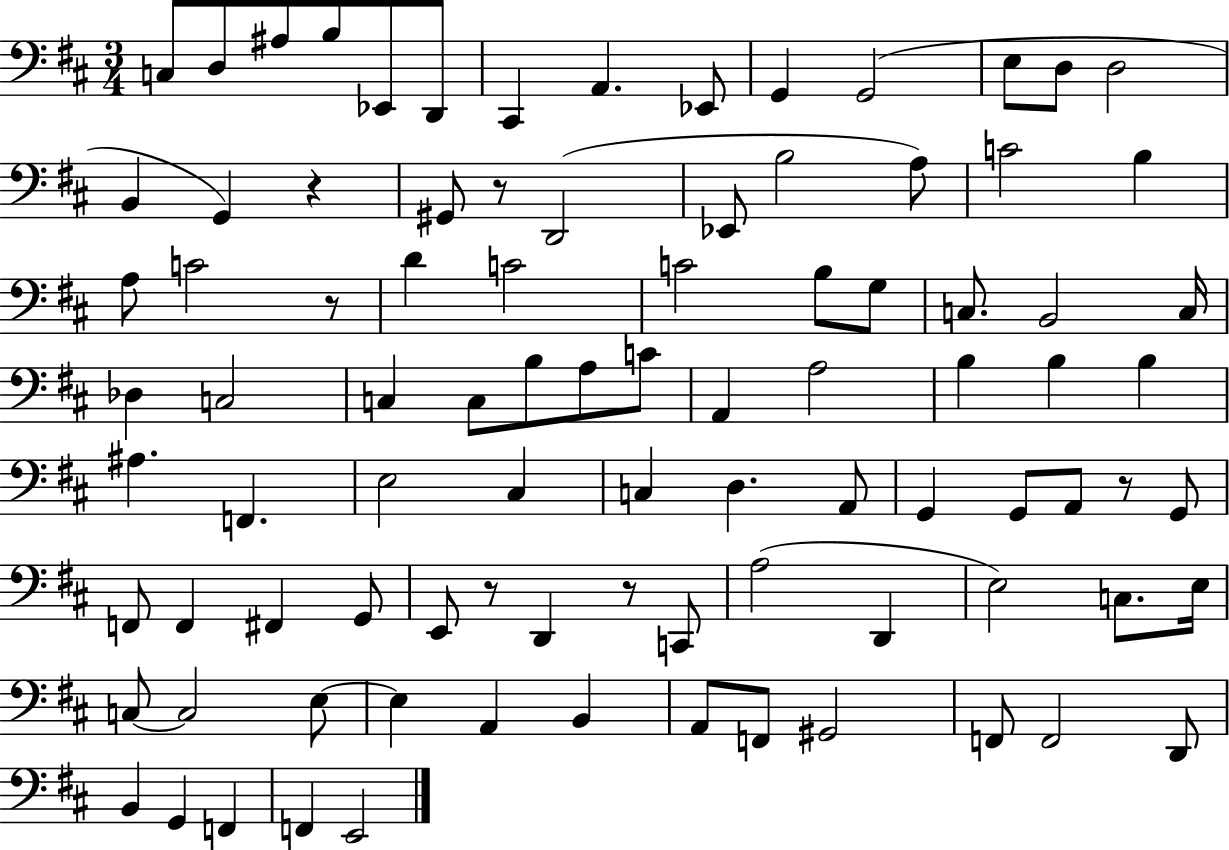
X:1
T:
M:3/4
L:1/8
K:D clef=bass
=C, D, ^A, B, _E,, D,, | C,,2 A,,3 _E,, | G,,2 (G,,4 | E, D, D,4 |
B,,2 G,,2) z2 | ^G,, z (D,,4 | _E,, B,4 A,) | =C4 B,2 |
A, =C4 z | D2 =C4 | =C4 B, G, | =C,3/2 B,,4 =C,/2 |
_D,2 =C,4 | =C,2 =C, B, A, =C | A,,2 A,4 | B,2 B,2 B,2 |
^A,3 =F,,3 | E,4 C,2 | =C,2 D,3 A,, | G,,2 G,, A,, z G,, |
=F,, =F,,2 ^F,,2 G,, | E,, z D,,2 z =C,, | (A,4 D,,2 | E,4) =C,3/2 E,/2 |
=C,- =C,4 E,- | E,2 A,,2 B,,2 | A,, =F,, ^G,,4 | =F,, =F,,4 D,, |
B,,2 G,,2 =F,,2 | =F,,2 E,,4 |]